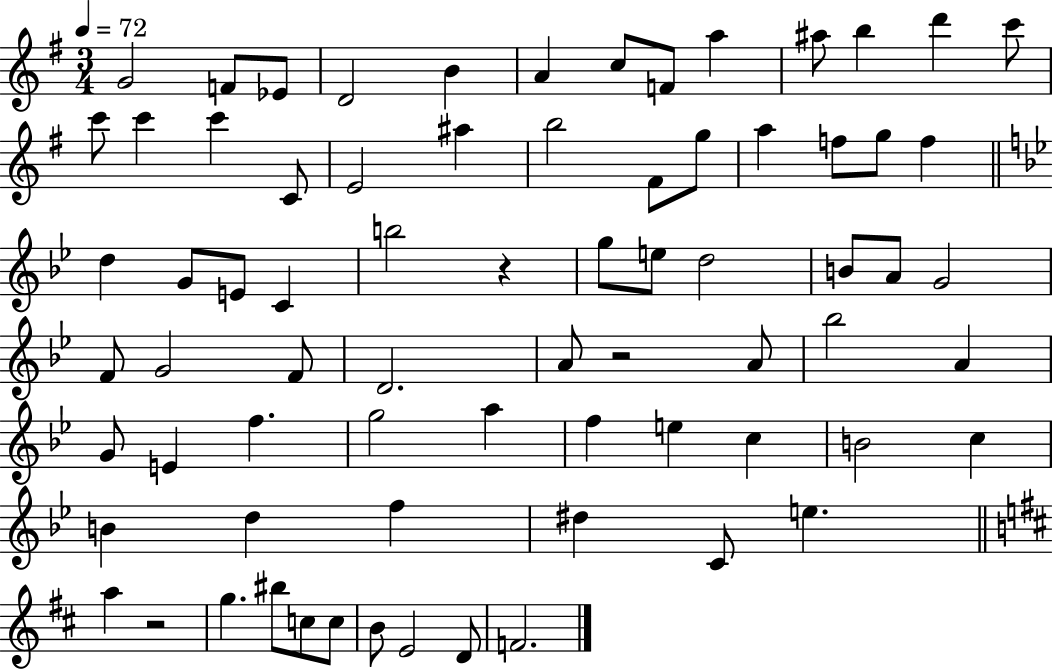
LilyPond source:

{
  \clef treble
  \numericTimeSignature
  \time 3/4
  \key g \major
  \tempo 4 = 72
  g'2 f'8 ees'8 | d'2 b'4 | a'4 c''8 f'8 a''4 | ais''8 b''4 d'''4 c'''8 | \break c'''8 c'''4 c'''4 c'8 | e'2 ais''4 | b''2 fis'8 g''8 | a''4 f''8 g''8 f''4 | \break \bar "||" \break \key g \minor d''4 g'8 e'8 c'4 | b''2 r4 | g''8 e''8 d''2 | b'8 a'8 g'2 | \break f'8 g'2 f'8 | d'2. | a'8 r2 a'8 | bes''2 a'4 | \break g'8 e'4 f''4. | g''2 a''4 | f''4 e''4 c''4 | b'2 c''4 | \break b'4 d''4 f''4 | dis''4 c'8 e''4. | \bar "||" \break \key b \minor a''4 r2 | g''4. bis''8 c''8 c''8 | b'8 e'2 d'8 | f'2. | \break \bar "|."
}